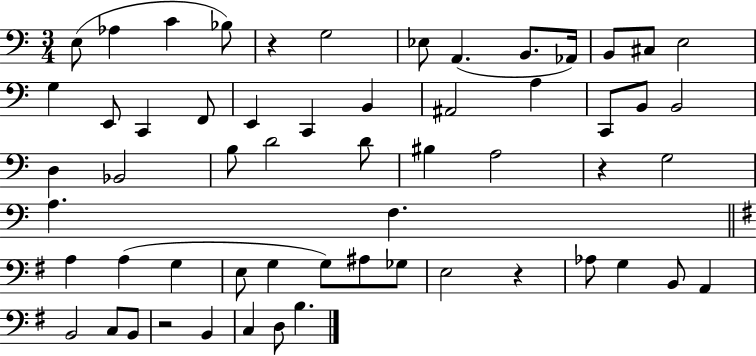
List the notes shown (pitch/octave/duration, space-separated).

E3/e Ab3/q C4/q Bb3/e R/q G3/h Eb3/e A2/q. B2/e. Ab2/s B2/e C#3/e E3/h G3/q E2/e C2/q F2/e E2/q C2/q B2/q A#2/h A3/q C2/e B2/e B2/h D3/q Bb2/h B3/e D4/h D4/e B#3/q A3/h R/q G3/h A3/q. F3/q. A3/q A3/q G3/q E3/e G3/q G3/e A#3/e Gb3/e E3/h R/q Ab3/e G3/q B2/e A2/q B2/h C3/e B2/e R/h B2/q C3/q D3/e B3/q.